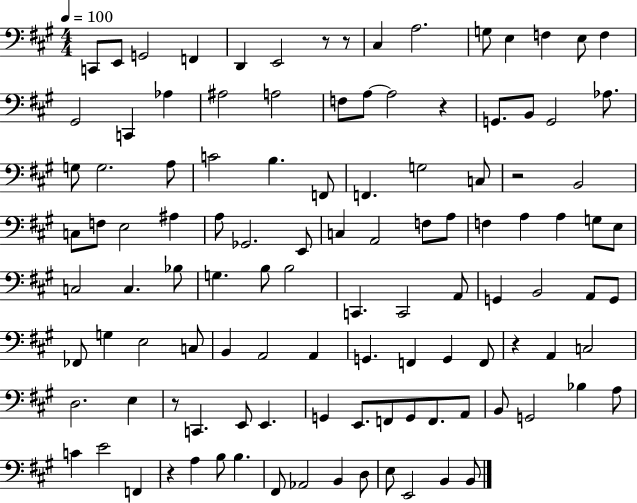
C2/e E2/e G2/h F2/q D2/q E2/h R/e R/e C#3/q A3/h. G3/e E3/q F3/q E3/e F3/q G#2/h C2/q Ab3/q A#3/h A3/h F3/e A3/e A3/h R/q G2/e. B2/e G2/h Ab3/e. G3/e G3/h. A3/e C4/h B3/q. F2/e F2/q. G3/h C3/e R/h B2/h C3/e F3/e E3/h A#3/q A3/e Gb2/h. E2/e C3/q A2/h F3/e A3/e F3/q A3/q A3/q G3/e E3/e C3/h C3/q. Bb3/e G3/q. B3/e B3/h C2/q. C2/h A2/e G2/q B2/h A2/e G2/e Fb2/e G3/q E3/h C3/e B2/q A2/h A2/q G2/q. F2/q G2/q F2/e R/q A2/q C3/h D3/h. E3/q R/e C2/q. E2/e E2/q. G2/q E2/e. F2/e G2/e F2/e. A2/e B2/e G2/h Bb3/q A3/e C4/q E4/h F2/q R/q A3/q B3/e B3/q. F#2/e Ab2/h B2/q D3/e E3/e E2/h B2/q B2/e